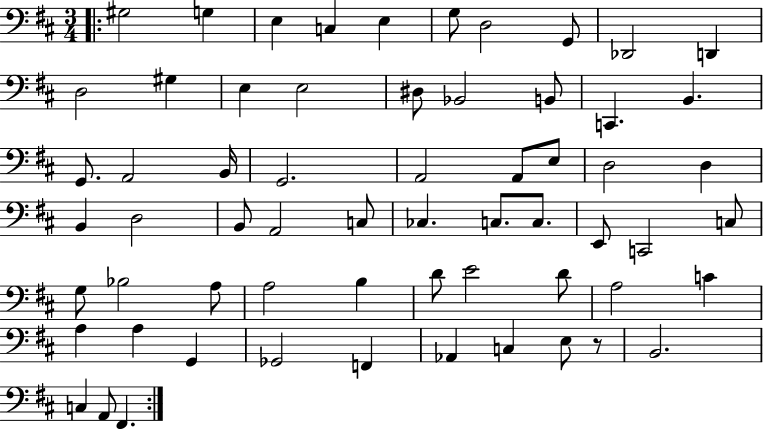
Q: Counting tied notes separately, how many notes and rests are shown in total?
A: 62